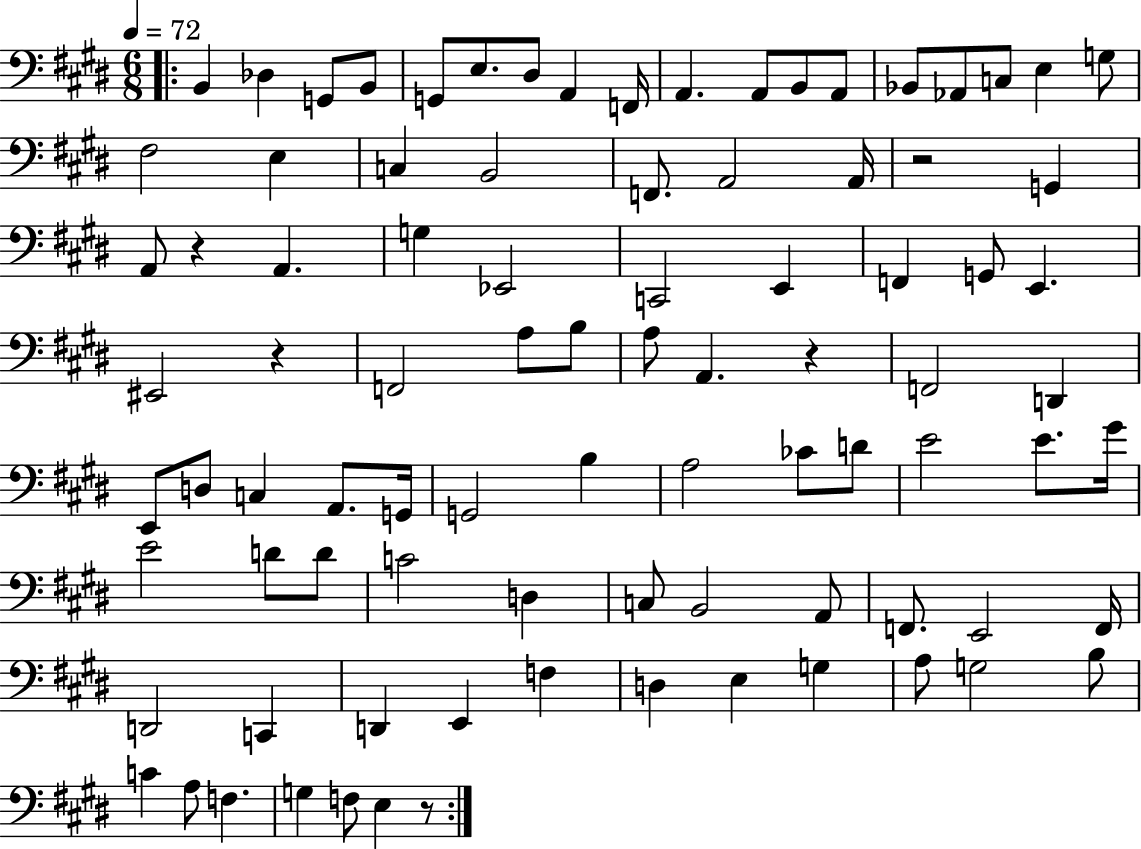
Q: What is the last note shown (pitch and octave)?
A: E3